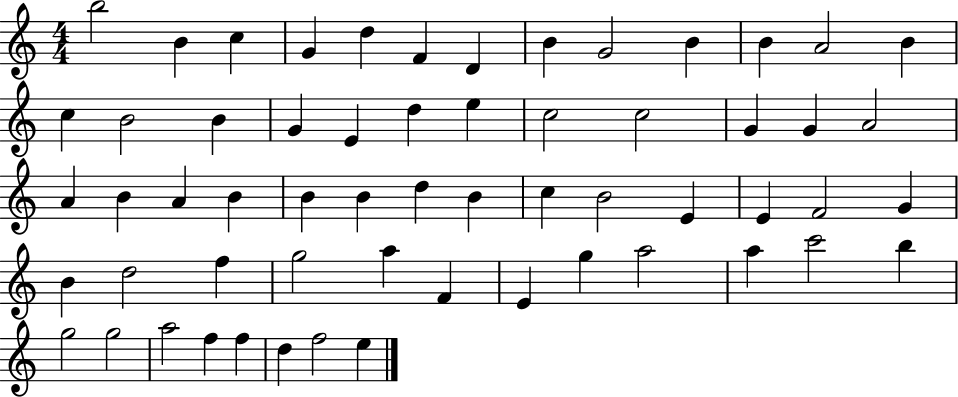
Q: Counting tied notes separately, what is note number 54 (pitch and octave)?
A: A5